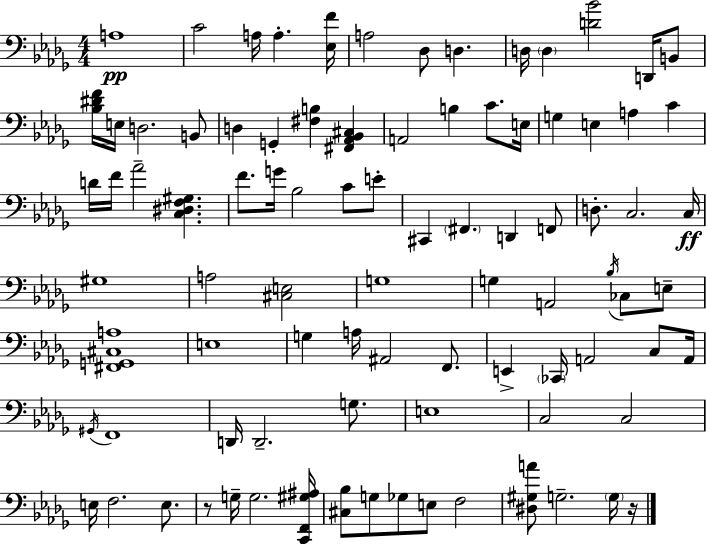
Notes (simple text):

A3/w C4/h A3/s A3/q. [Eb3,F4]/s A3/h Db3/e D3/q. D3/s D3/q [D4,Bb4]/h D2/s B2/e [Bb3,D#4,F4]/s E3/s D3/h. B2/e D3/q G2/q [F#3,B3]/q [F#2,Ab2,Bb2,C#3]/q A2/h B3/q C4/e. E3/s G3/q E3/q A3/q C4/q D4/s F4/s Ab4/h [C3,D#3,F3,G#3]/q. F4/e. G4/s Bb3/h C4/e E4/e C#2/q F#2/q. D2/q F2/e D3/e. C3/h. C3/s G#3/w A3/h [C#3,E3]/h G3/w G3/q A2/h {Bb3/s} Cb3/e E3/e [F#2,G2,C#3,A3]/w E3/w G3/q A3/s A#2/h F2/e. E2/q Cb2/s A2/h C3/e A2/s {G#2/s} F2/w D2/s D2/h. G3/e. E3/w C3/h C3/h E3/s F3/h. E3/e. R/e G3/s G3/h. [C2,F2,G#3,A#3]/s [C#3,Bb3]/e G3/e Gb3/e E3/e F3/h [D#3,G#3,A4]/e G3/h. G3/s R/s